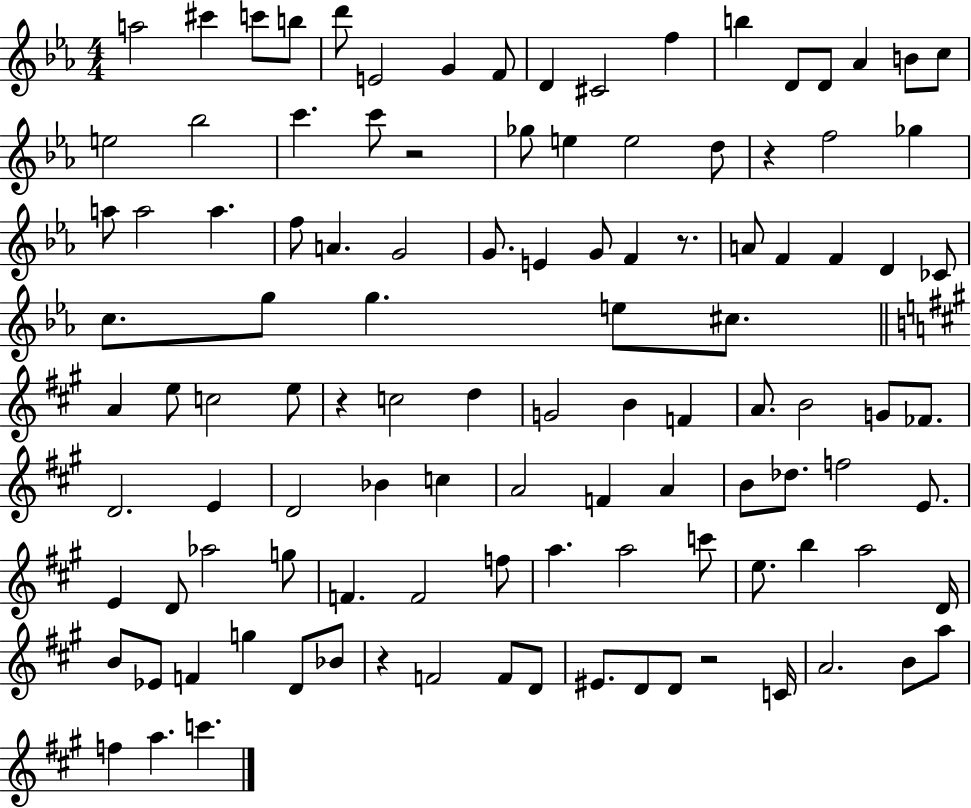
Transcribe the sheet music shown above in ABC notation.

X:1
T:
M:4/4
L:1/8
K:Eb
=a4 ^c'2 =c' =b | d' =E4 G2 F | D2 ^C4 f2 | =b2 D D A2 =B c |
=e4 b4 | c'3 c' z4 | _g =e2 =e4 d | z2 f4 _g2 |
=a =a4 =a3 | f =A3 G4 | G3/2 =E2 G F2 z3/2 | =A F2 F2 D2 _C |
c3/2 g g3 =e ^c3/2 ||
K:A
A2 e =c4 e | z2 =c4 d2 | =G4 B2 =F2 | A3/2 B4 =G _F3/2 |
D6 E2 | D4 _B2 =c2 | A4 =F2 A2 | B _d3/2 =f4 E3/2 |
E2 D _a4 =g | =F3 =F4 =f | a3 a4 =c' | e3/2 b2 a4 D/2 |
B _E =F2 =g2 D _B | z2 =F4 =F D | ^E3/2 D D z4 =C/2 | A6 B a |
=f2 a3 =c'3 |]